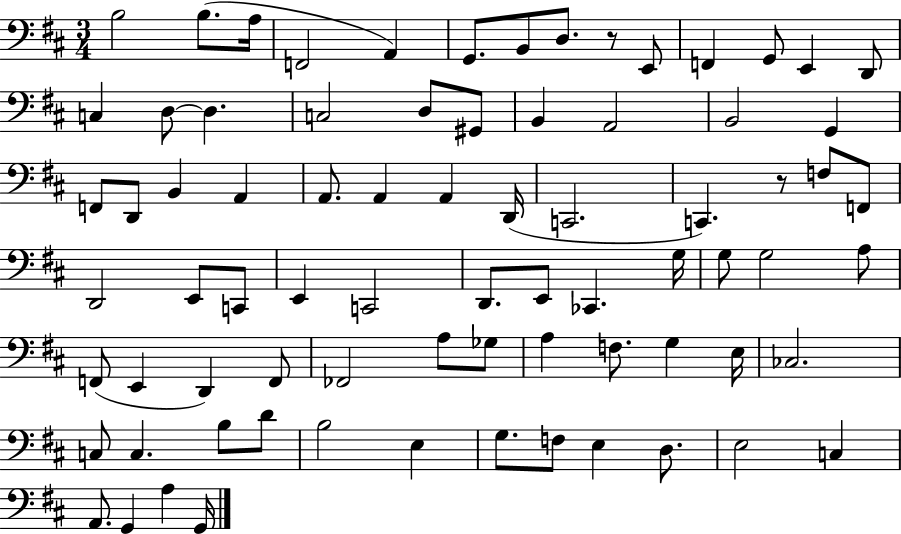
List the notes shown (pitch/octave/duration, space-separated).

B3/h B3/e. A3/s F2/h A2/q G2/e. B2/e D3/e. R/e E2/e F2/q G2/e E2/q D2/e C3/q D3/e D3/q. C3/h D3/e G#2/e B2/q A2/h B2/h G2/q F2/e D2/e B2/q A2/q A2/e. A2/q A2/q D2/s C2/h. C2/q. R/e F3/e F2/e D2/h E2/e C2/e E2/q C2/h D2/e. E2/e Cb2/q. G3/s G3/e G3/h A3/e F2/e E2/q D2/q F2/e Fb2/h A3/e Gb3/e A3/q F3/e. G3/q E3/s Cb3/h. C3/e C3/q. B3/e D4/e B3/h E3/q G3/e. F3/e E3/q D3/e. E3/h C3/q A2/e. G2/q A3/q G2/s